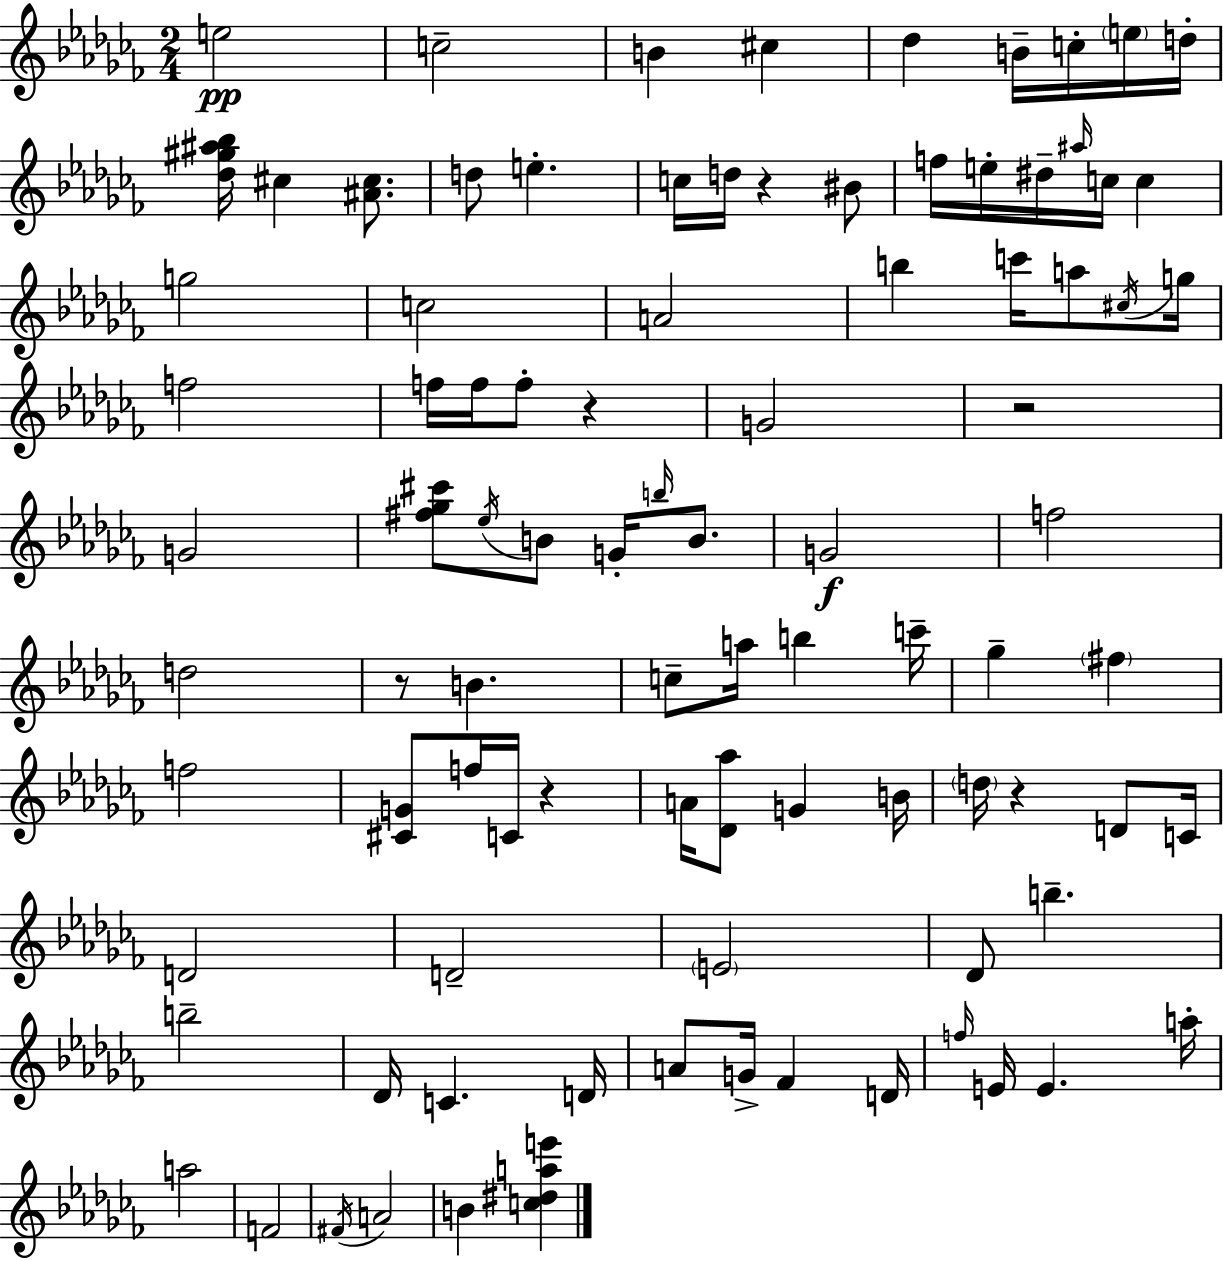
E5/h C5/h B4/q C#5/q Db5/q B4/s C5/s E5/s D5/s [Db5,G#5,A#5,Bb5]/s C#5/q [A#4,C#5]/e. D5/e E5/q. C5/s D5/s R/q B#4/e F5/s E5/s D#5/s {A#5/s} C5/s C5/q G5/h C5/h A4/h B5/q C6/s A5/e {C#5/s} G5/s F5/h F5/s F5/s F5/e R/q G4/h R/h G4/h [F#5,Gb5,C#6]/e {Eb5/s} B4/e G4/s {B5/s} B4/e. G4/h F5/h D5/h R/e B4/q. C5/e A5/s B5/q C6/s Gb5/q F#5/q F5/h [C#4,G4]/e F5/s C4/s R/q A4/s [Db4,Ab5]/e G4/q B4/s D5/s R/q D4/e C4/s D4/h D4/h E4/h Db4/e B5/q. B5/h Db4/s C4/q. D4/s A4/e G4/s Fb4/q D4/s {F5/s} E4/s E4/q. A5/s A5/h F4/h {F#4/s} A4/h B4/q [C5,D#5,A5,E6]/q